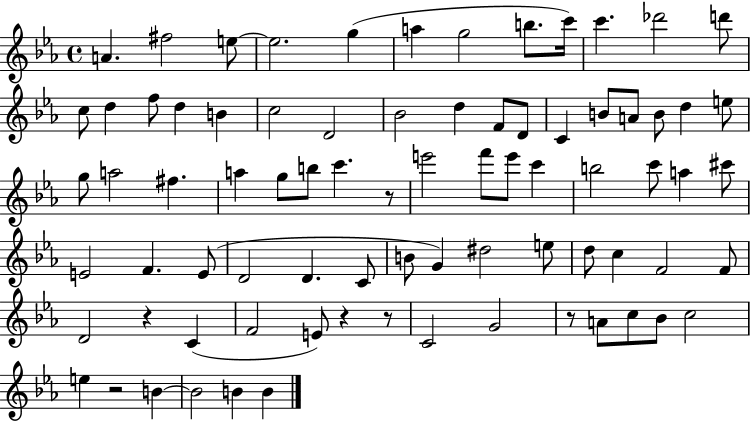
{
  \clef treble
  \time 4/4
  \defaultTimeSignature
  \key ees \major
  a'4. fis''2 e''8~ | e''2. g''4( | a''4 g''2 b''8. c'''16) | c'''4. des'''2 d'''8 | \break c''8 d''4 f''8 d''4 b'4 | c''2 d'2 | bes'2 d''4 f'8 d'8 | c'4 b'8 a'8 b'8 d''4 e''8 | \break g''8 a''2 fis''4. | a''4 g''8 b''8 c'''4. r8 | e'''2 f'''8 e'''8 c'''4 | b''2 c'''8 a''4 cis'''8 | \break e'2 f'4. e'8( | d'2 d'4. c'8 | b'8 g'4) dis''2 e''8 | d''8 c''4 f'2 f'8 | \break d'2 r4 c'4( | f'2 e'8) r4 r8 | c'2 g'2 | r8 a'8 c''8 bes'8 c''2 | \break e''4 r2 b'4~ | b'2 b'4 b'4 | \bar "|."
}